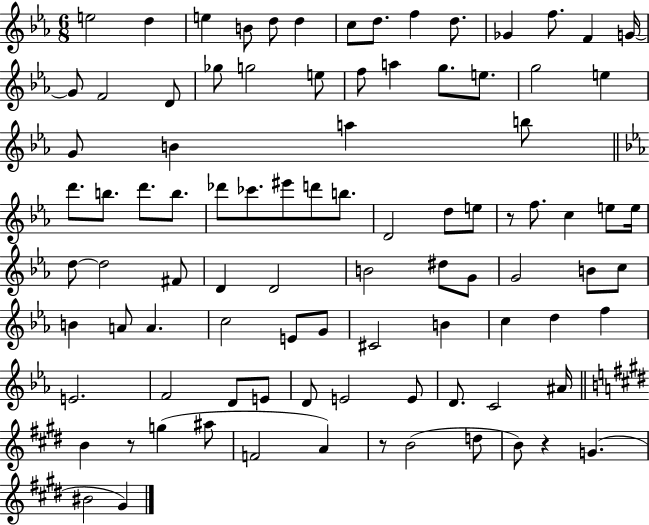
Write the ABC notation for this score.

X:1
T:
M:6/8
L:1/8
K:Eb
=e4 d2 | =e2 =B d d2 | c d3/2 f2 d3/2 | _G2 f3/2 F2 =G/2- |
G F4 D | _g =g4 =e | f =a2 g3/2 =e3/2 | g4 =e2 |
G =B2 =a2 =b ||
K:Eb
d'3/2 =b3/2 d'3/2 =b3/2 | _d' _c'3/2 ^e' =d' =b3/2 | D4 d =e | z f3/2 c2 =e =e/2 |
d- d4 ^F | D2 D4 | =B4 ^d G | G4 =B c |
=B2 =A =A3 | c4 =E G | ^C4 =B2 | c2 d2 f2 |
=E6 | F4 D =E | D =E4 =E | D3/2 C4 ^A/2 ||
K:E
B2 z (=g2 ^a | =F4 A2) | z (B4 =d | B) z2 (=G3 |
^B4 G2) |]